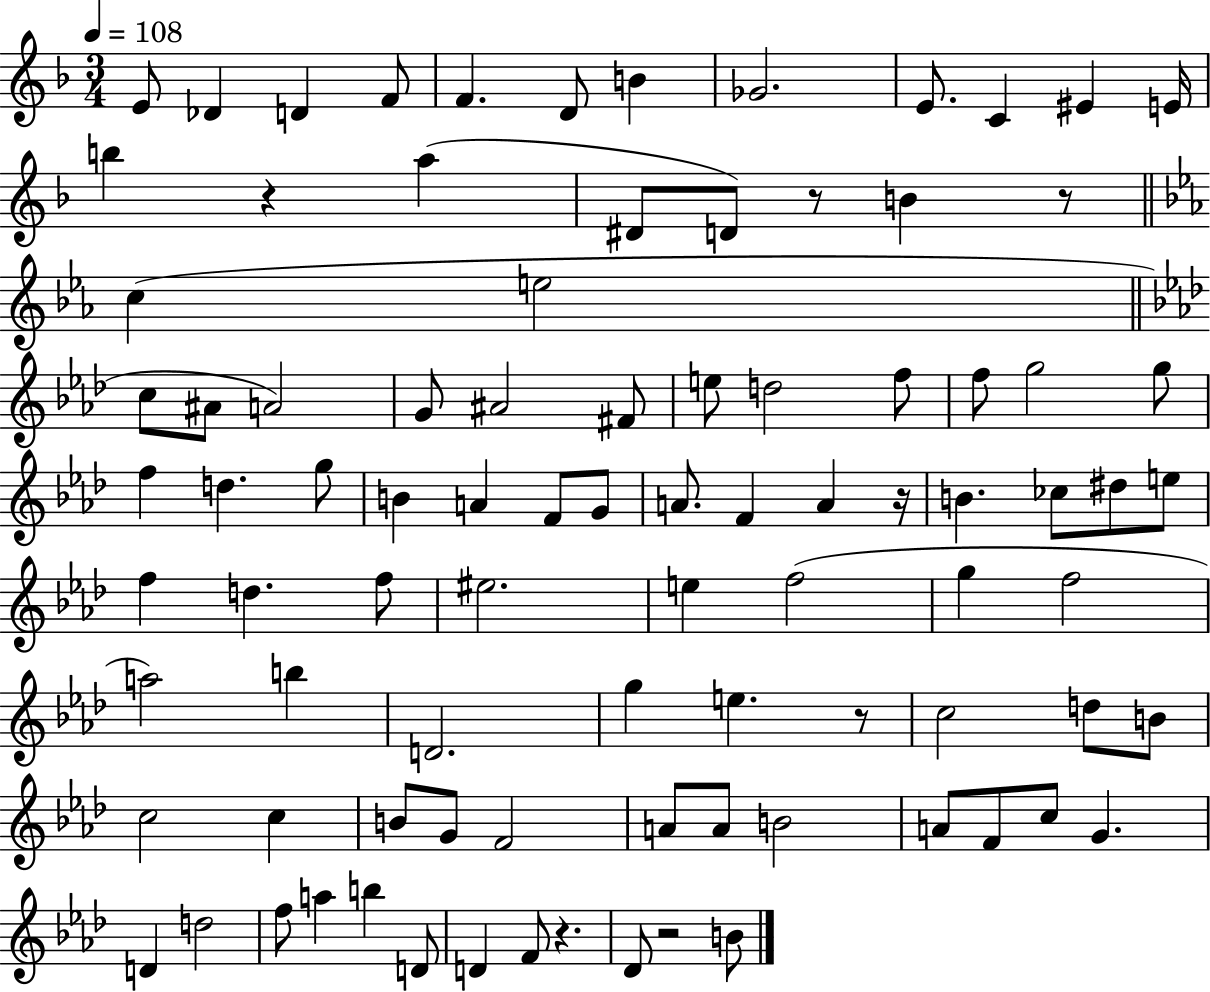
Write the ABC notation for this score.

X:1
T:
M:3/4
L:1/8
Q:1/4=108
K:F
E _D2 =D2 F | F3 D =B2 | _G6 | E3/2 C2 ^E2 =E/2 |
=b2 z2 (a2 | ^D =D) z =B2 z ||
K:Eb
(c2 =e4 ||
K:Ab
c ^A =A4) | G ^A4 ^F | =e =d4 f | f g4 g |
f2 =d3 g | =B2 =A2 F G | =A3/2 F2 =A2 z/2 | =B3 _c ^d =e |
f2 =d3 f | ^e6 | =e2 (f4 | g2 f4 |
=a4) =b2 | =D6 | g2 =e3 z | c4 =d =B |
c4 c2 | =B G F4 | =A =A =B4 | =A F c G3 |
=D2 =d4 | f =a2 =b2 =D | =D2 F z3 | D z4 =B |]